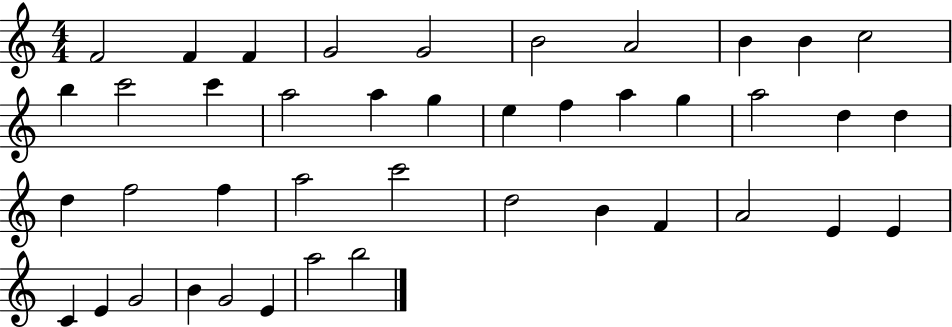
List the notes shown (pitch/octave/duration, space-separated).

F4/h F4/q F4/q G4/h G4/h B4/h A4/h B4/q B4/q C5/h B5/q C6/h C6/q A5/h A5/q G5/q E5/q F5/q A5/q G5/q A5/h D5/q D5/q D5/q F5/h F5/q A5/h C6/h D5/h B4/q F4/q A4/h E4/q E4/q C4/q E4/q G4/h B4/q G4/h E4/q A5/h B5/h